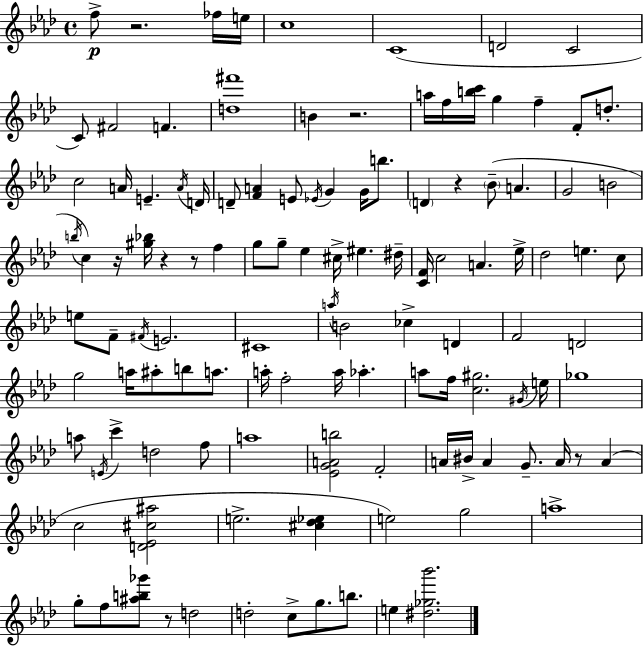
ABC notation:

X:1
T:
M:C
L:1/8
K:Fm
!p!!accent!f z6 _f/2 =e/2 | c8 | (C8 | =D4 C4 |
C) ^F4 =F3 | [=d^f']8 | =B2 z6 | =a/2 f/2 [=bc']/2 g2 !tenuto!f2 .F .=d3/2 |
c4 =A/2 !tenuto!=E3 {/=A/2} =D/2 | !tenuto!=D [F=A]2 =E {/_E/2} G2 G/2 =b3/2 | =D2 z2 (!tenuto!B =A3 | G4 =B4 |
{/=b/2} c2) z/2 [^g_b]/2 z2 z f2 | g !tenuto!g e2 !accent!^c/2 ^e3 !tenuto!^d/2 | [CF]/2 c4 =A3 !accent!e/2 | d4 =e3 c |
=e !tenuto!F {/^F/2} =E6 | ^C8 | {/=a/2} =B4 !accent!_c2 =D2 | F4 =D4 |
g4 =a/2 .^a =b =a3/2 | .=a/2 .f4 =a/2 ._a3 | =a f/2 [c^g]6 {/^G/2} =e/2 | _g8 |
=a {/=E/2} !accent!c'2 =d4 f | =a8 | [EG=A=b]4 .F4 | =A/2 !accent!^B/2 =A2 !tenuto!G3/2 =A/2 z (=A2 |
c4 [=DE^c^a]4 | !accent!=e6 [^cd_e]2 | =e4) g4 | !accent!=a8 |
.g f [^a=b_g'] z =d4 | .=d4 !accent!c g3/2 =b3/2 | =e2 [^d_gb']6 |]